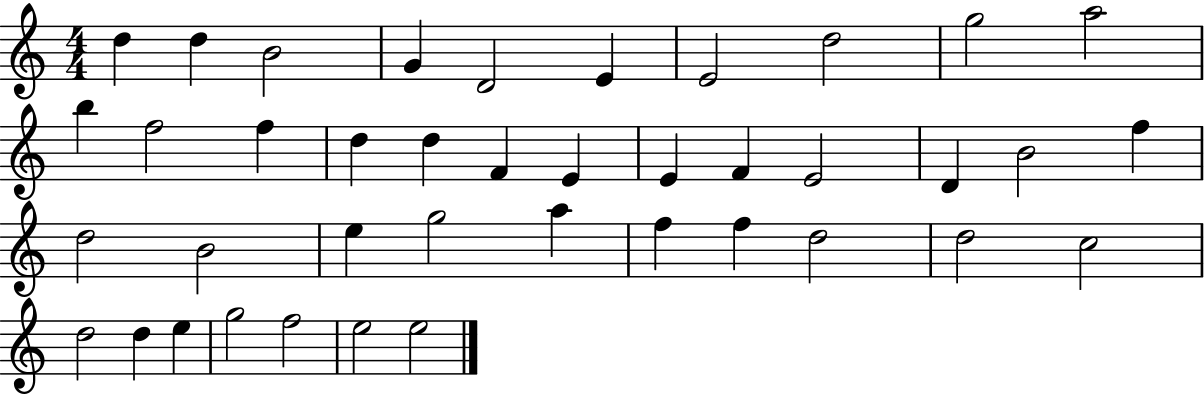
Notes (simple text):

D5/q D5/q B4/h G4/q D4/h E4/q E4/h D5/h G5/h A5/h B5/q F5/h F5/q D5/q D5/q F4/q E4/q E4/q F4/q E4/h D4/q B4/h F5/q D5/h B4/h E5/q G5/h A5/q F5/q F5/q D5/h D5/h C5/h D5/h D5/q E5/q G5/h F5/h E5/h E5/h